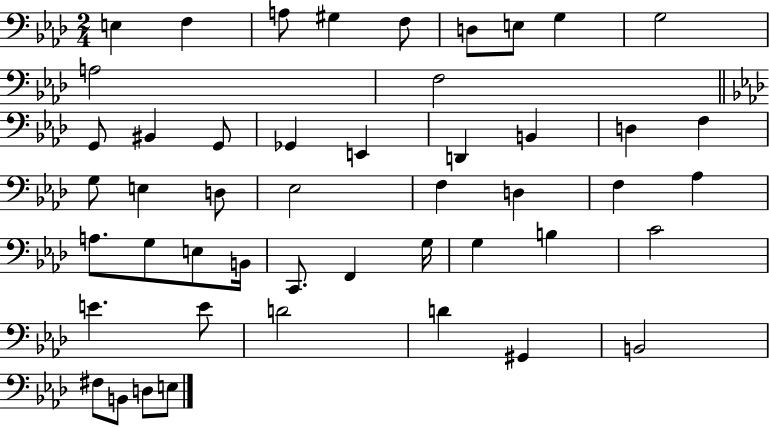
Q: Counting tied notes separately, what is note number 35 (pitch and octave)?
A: G3